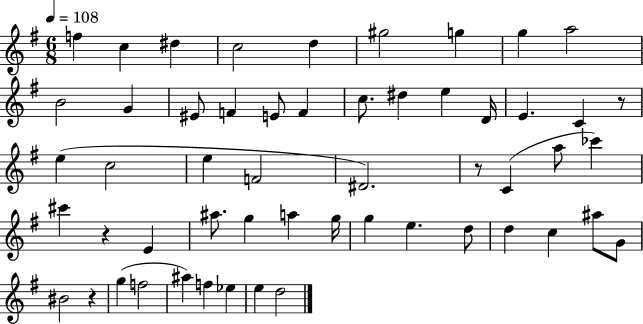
F5/q C5/q D#5/q C5/h D5/q G#5/h G5/q G5/q A5/h B4/h G4/q E#4/e F4/q E4/e F4/q C5/e. D#5/q E5/q D4/s E4/q. C4/q R/e E5/q C5/h E5/q F4/h D#4/h. R/e C4/q A5/e Cb6/q C#6/q R/q E4/q A#5/e. G5/q A5/q G5/s G5/q E5/q. D5/e D5/q C5/q A#5/e G4/e B#4/h R/q G5/q F5/h A#5/q F5/q Eb5/q E5/q D5/h